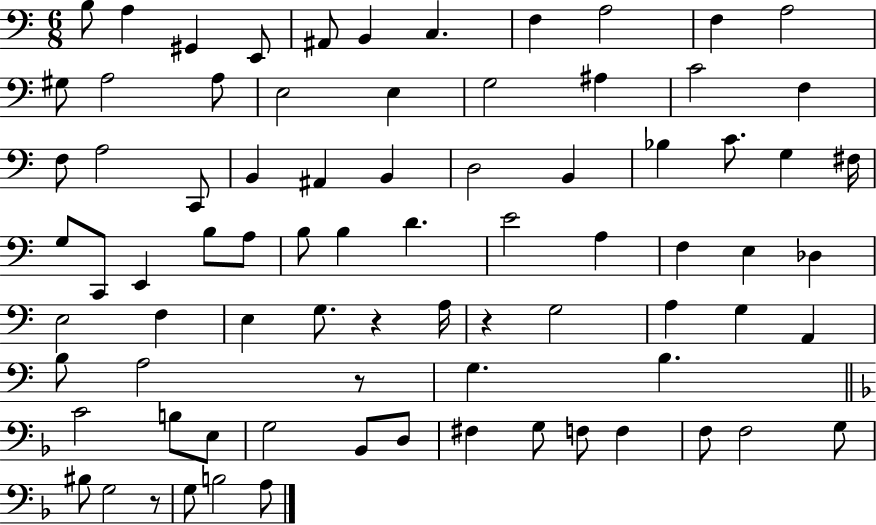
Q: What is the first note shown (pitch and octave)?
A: B3